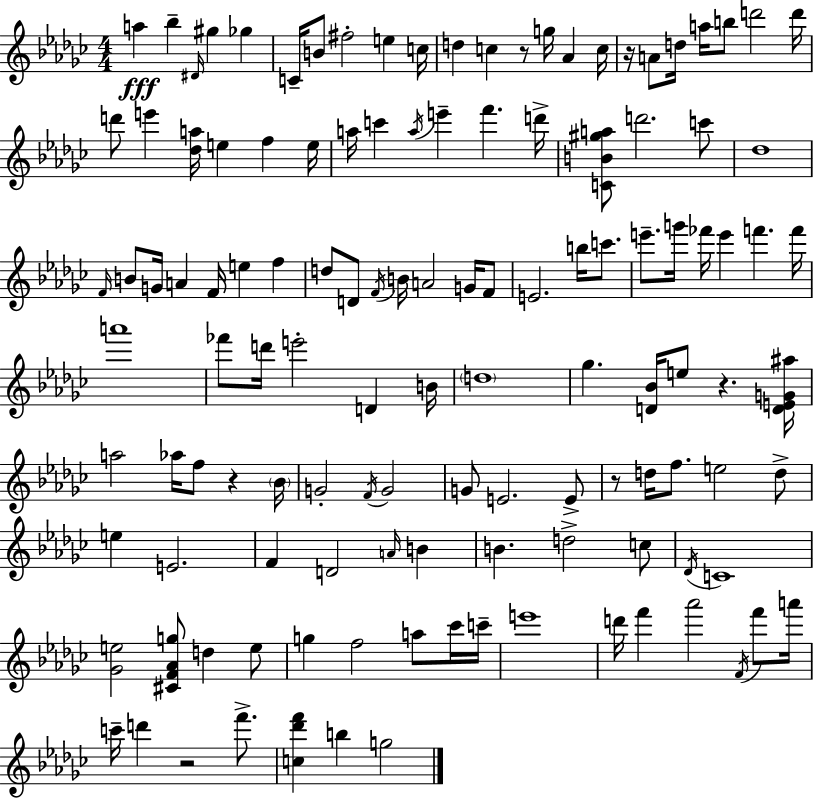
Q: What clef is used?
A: treble